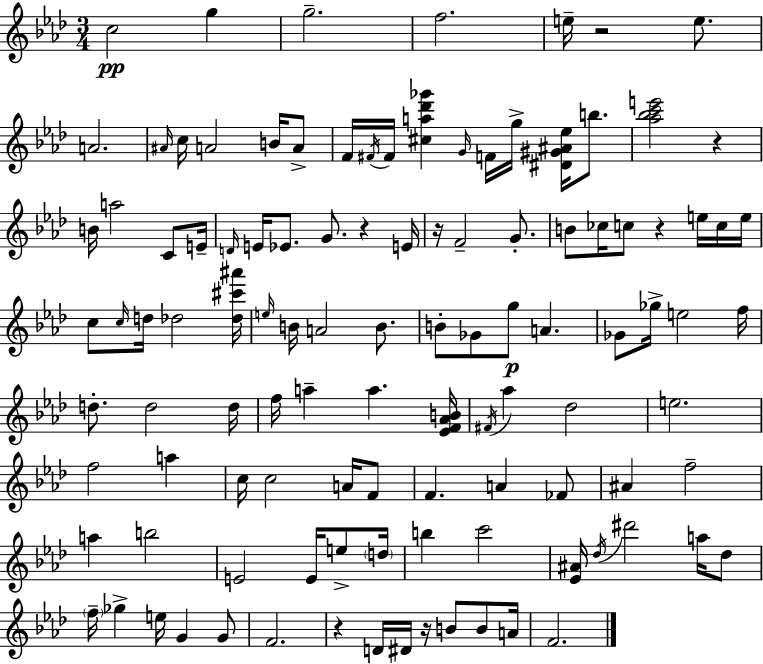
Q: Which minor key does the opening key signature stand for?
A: F minor